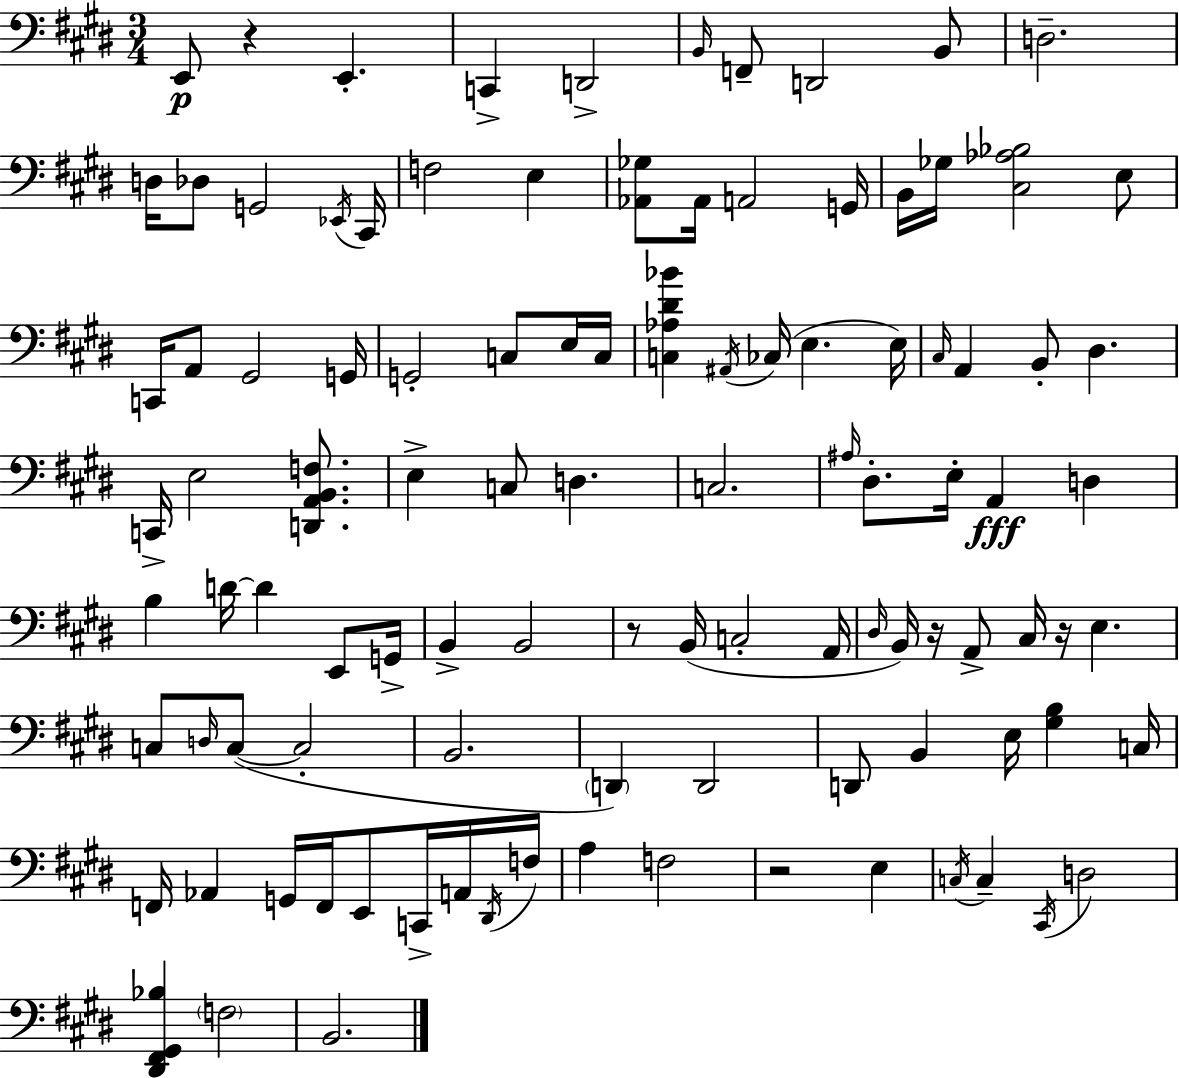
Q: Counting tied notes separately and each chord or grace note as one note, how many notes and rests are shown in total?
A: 104